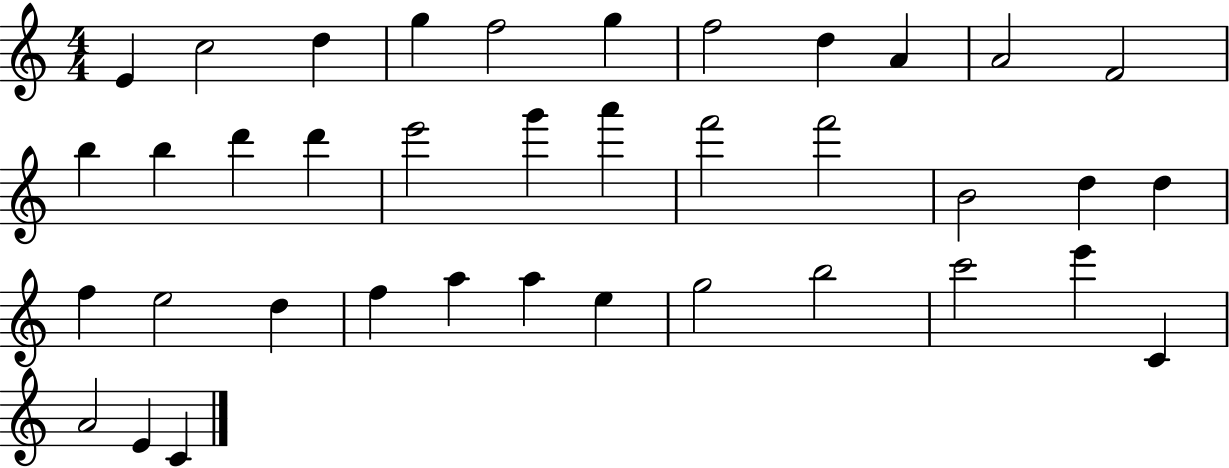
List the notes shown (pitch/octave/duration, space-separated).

E4/q C5/h D5/q G5/q F5/h G5/q F5/h D5/q A4/q A4/h F4/h B5/q B5/q D6/q D6/q E6/h G6/q A6/q F6/h F6/h B4/h D5/q D5/q F5/q E5/h D5/q F5/q A5/q A5/q E5/q G5/h B5/h C6/h E6/q C4/q A4/h E4/q C4/q